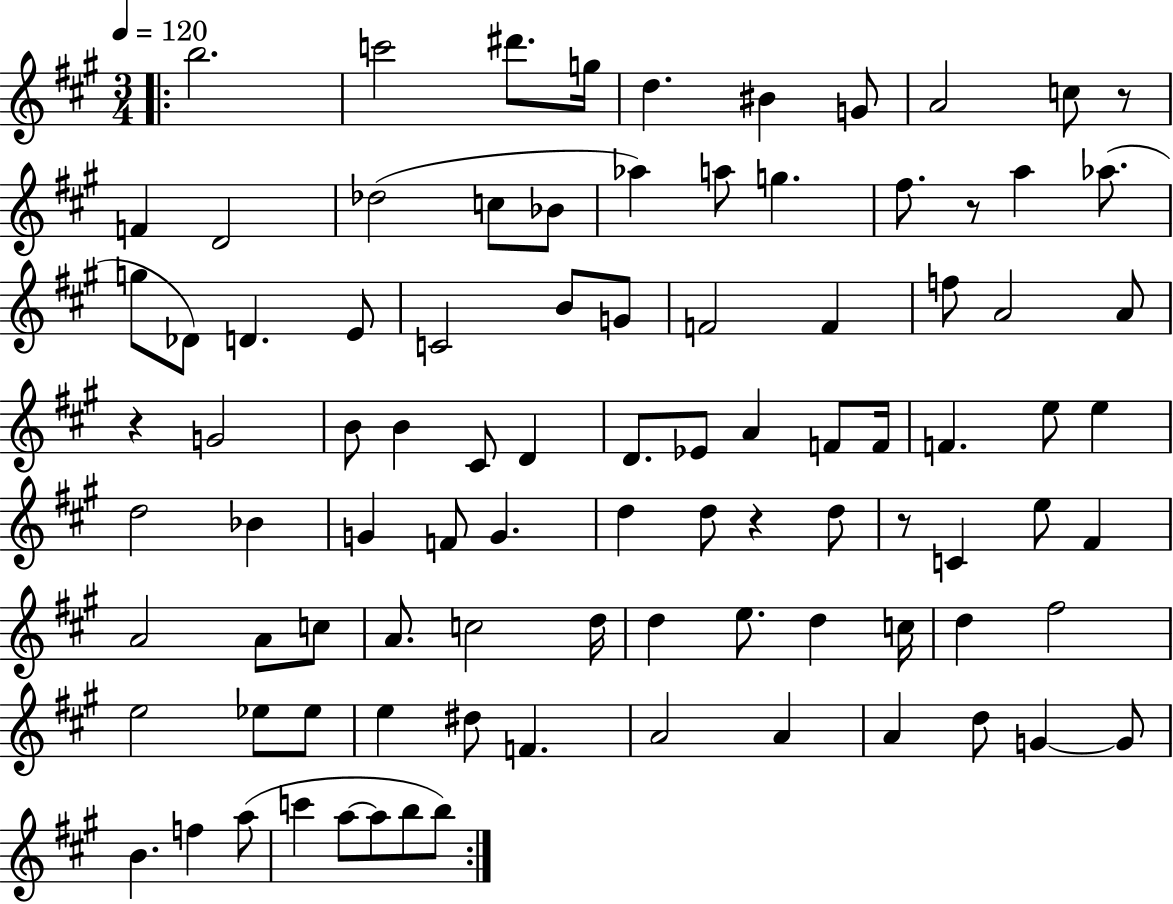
B5/h. C6/h D#6/e. G5/s D5/q. B#4/q G4/e A4/h C5/e R/e F4/q D4/h Db5/h C5/e Bb4/e Ab5/q A5/e G5/q. F#5/e. R/e A5/q Ab5/e. G5/e Db4/e D4/q. E4/e C4/h B4/e G4/e F4/h F4/q F5/e A4/h A4/e R/q G4/h B4/e B4/q C#4/e D4/q D4/e. Eb4/e A4/q F4/e F4/s F4/q. E5/e E5/q D5/h Bb4/q G4/q F4/e G4/q. D5/q D5/e R/q D5/e R/e C4/q E5/e F#4/q A4/h A4/e C5/e A4/e. C5/h D5/s D5/q E5/e. D5/q C5/s D5/q F#5/h E5/h Eb5/e Eb5/e E5/q D#5/e F4/q. A4/h A4/q A4/q D5/e G4/q G4/e B4/q. F5/q A5/e C6/q A5/e A5/e B5/e B5/e